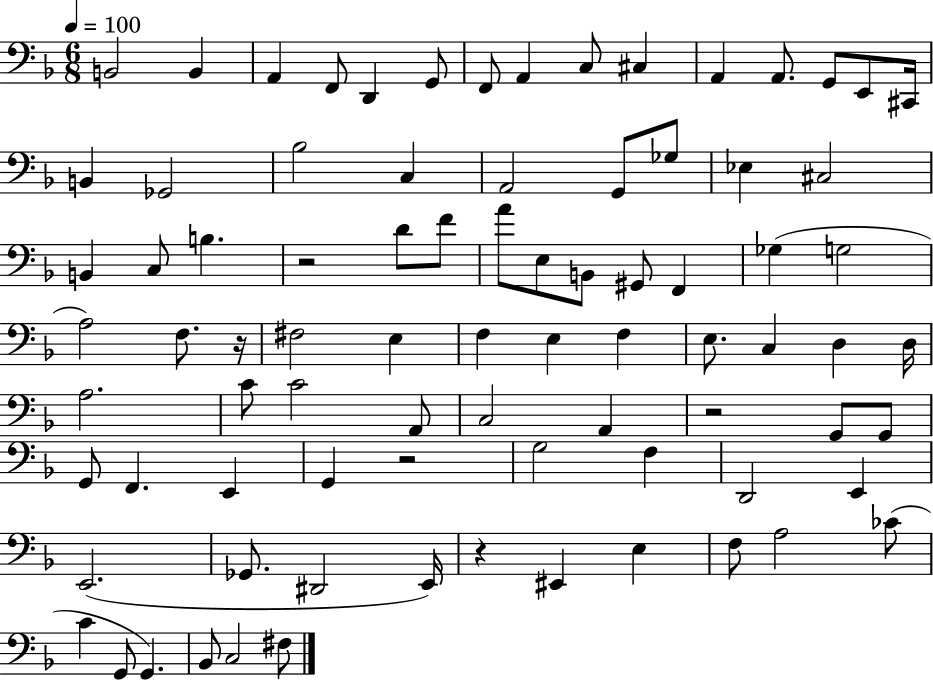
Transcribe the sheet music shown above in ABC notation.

X:1
T:
M:6/8
L:1/8
Q:1/4=100
K:F clef=bass
=B,,4 =B,,2 | A,,2 F,, D,,2 G,, | F,, A,,2 C, ^C,2 | A,,2 A,,3/2 G,, E,, ^C,,/2 |
=B,,2 _G,,4 | B,4 C,2 | A,,4 G,, _G, | _E,2 ^C,4 |
=B,,2 C, =B,3 | z4 D F | A E, =B,, ^G,, F,,2 | (_G,2 =G,4 |
A,4) F,3/2 z/2 | ^F,4 E,2 | F,2 E,2 F,2 | E,3/2 C,2 D,2 D,/2 |
A,6 | C C4 A,, | C,4 A,,2 | z4 G,, G,, |
G,, F,,3 E,,2 | G,,2 z4 | G,4 F,2 | D,,4 E,,2 |
(E,,6 | _G,,3/2 ^D,,4 E,,/2) | z2 ^E,,2 =E,2 | F, A,4 (_C |
C2 G,, G,,3) | B,, C,4 ^F, |]